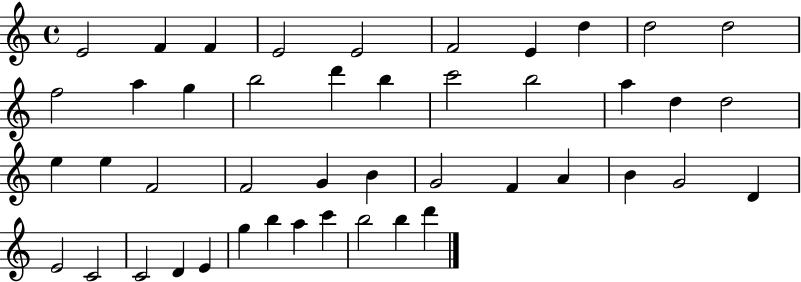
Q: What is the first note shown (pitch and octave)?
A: E4